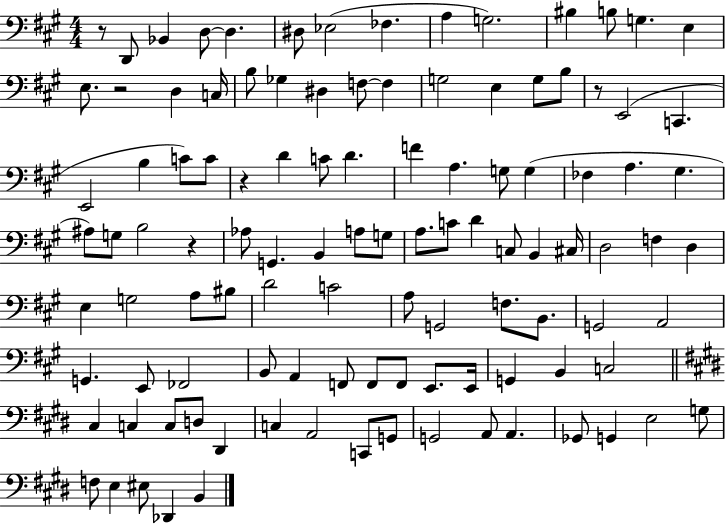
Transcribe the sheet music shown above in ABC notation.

X:1
T:
M:4/4
L:1/8
K:A clef=bass
z D,, _B,,2 D,- D,3 | ^D, (_E,4 _F,3 | A,2 =G,6) | ^B,2 =B, =G,3 E,2 |
E,3/2 z4 D,2 =C,/2 | B, _G,2 ^D,2 =F,- =F,2 | =G,4 E,2 =G, B, | z (E,,4 =C,,3 |
E,,4 B,2 =C) =C | z2 D2 =C D3 | =F2 A,3 =G, (=G,2 | _F,2 A,3 G,3 |
^A,) =G, B,4 z2 | _A, =G,,3 B,,2 =A, =G, | A,3/2 =C D2 =C, B,,2 ^C,/2 | D,4 =F,2 D,2 |
E,2 =G,4 A, ^B, | D4 =C4 | A, =G,,4 =F,3/2 B,,3/2 | =G,,4 A,,4 |
=G,,3 E,, _F,,4 | B,, A,,2 =F,, =F,, =F,, E,,3/2 E,,/2 | =G,,2 B,,2 =C,4 ||
K:E clef=bass
C,2 =C,2 =C, =D, ^D,,2 | =C,2 A,,4 =C,, =G,, | =G,,4 A,, A,,3 | _G,, =G,,2 E,4 =G, |
=F, E,2 ^E, _D,,2 B,,2 |]